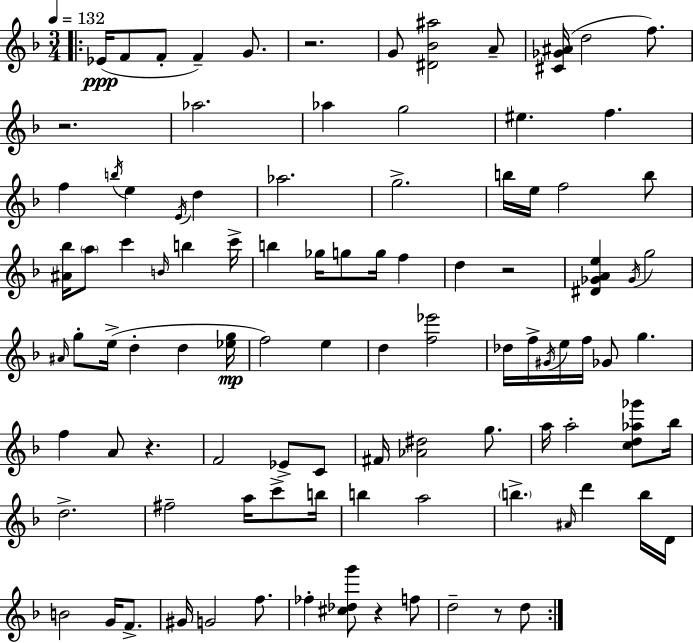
{
  \clef treble
  \numericTimeSignature
  \time 3/4
  \key d \minor
  \tempo 4 = 132
  \repeat volta 2 { \bar ".|:" ees'16(\ppp f'8 f'8-. f'4--) g'8. | r2. | g'8 <dis' bes' ais''>2 a'8-- | <cis' ges' ais'>16( d''2 f''8.) | \break r2. | aes''2. | aes''4 g''2 | eis''4. f''4. | \break f''4 \acciaccatura { b''16 } e''4 \acciaccatura { e'16 } d''4 | aes''2. | g''2.-> | b''16 e''16 f''2 b''8 | \break <ais' bes''>16 \parenthesize a''8 c'''4 \grace { b'16 } b''4 c'''16-> | b''4 ges''16 g''8 g''16 f''4 | d''4 r2 | <dis' ges' a' e''>4 \acciaccatura { ges'16 } g''2 | \break \grace { ais'16 } g''8-. e''16->( d''4-. d''4 <ees'' g''>16\mp | f''2) e''4 | d''4 <f'' ees'''>2 | des''16 f''16-> \acciaccatura { gis'16 } e''16 f''16 ges'8 g''4. | \break f''4 a'8 r4. | f'2 ees'8-> c'8 | fis'16 <aes' dis''>2 g''8. | a''16 a''2-. <c'' d'' aes'' ges'''>8 bes''16 | \break d''2.-> | fis''2-- a''16 c'''8-> b''16 | b''4 a''2 | \parenthesize b''4.-> \grace { ais'16 } d'''4 b''16 d'16 | \break b'2 g'16 f'8.-> | gis'16 g'2 f''8. | fes''4-. <cis'' des'' g'''>8 r4 f''8 | d''2-- r8 d''8 | \break }
}